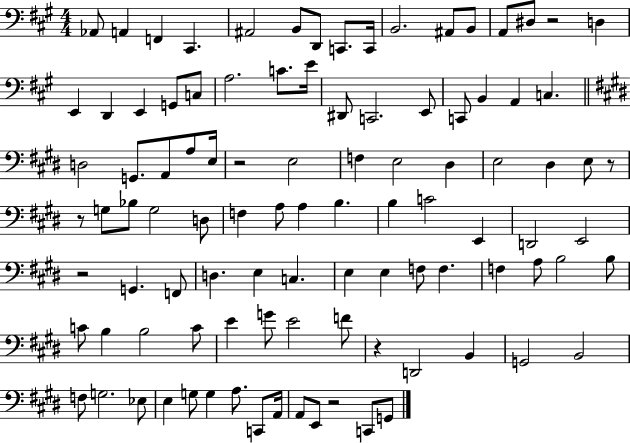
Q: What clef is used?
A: bass